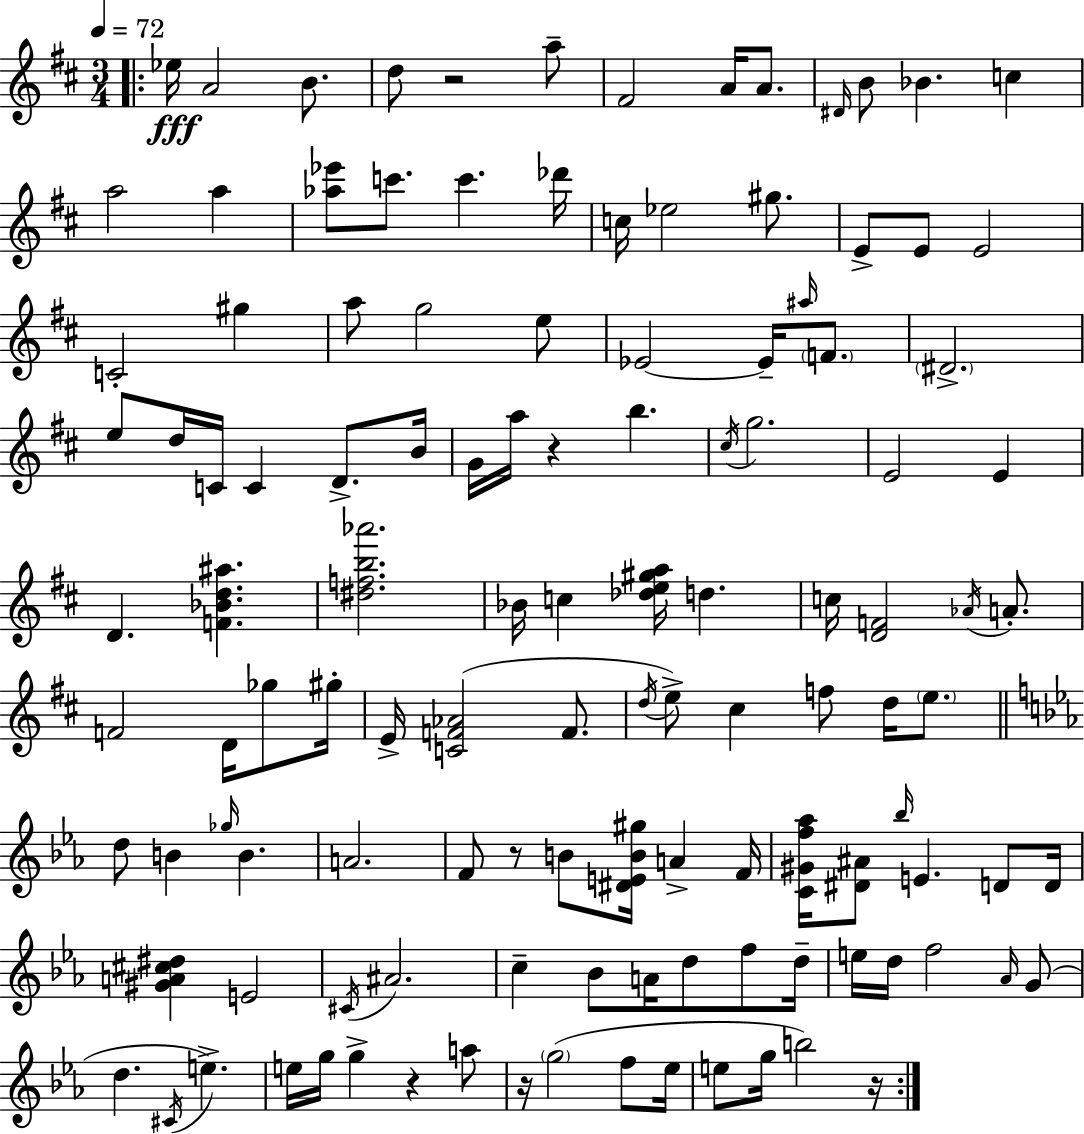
X:1
T:
M:3/4
L:1/8
Q:1/4=72
K:D
|: !fff!_e/2 A4 B3/2 | d z4 !tenuto!a | F4 A/2 A3/2 | {^D/2} B _B3 =c2 |
a4 a2 | [_a_e'] =c'3/2 =c'3 _d'/2 | =c/2 _e4 ^g3/2 | !accent!E E E4 |
.=C4 ^g2 | a g4 e | _E4- !tenuto!_E/2 {^a/2} =F3/2 | !accent!^D6 |
e d/2 =C/2 =C2 !accent!D3/2 B/2 | G/2 a/2 z2 b3 | {/c/2} g6 | E4 E2 |
D3 [=F_Bd^a]3 | [^d=fb_a']6 | _B/2 =c2 [_de^ga]/2 =d3 | =c/2 [D=F]4 {/_A/2} .=A3/2 |
=F4 D/2 _g .^g/2 | !accent!E/2 ([=C=F_A]4 =F3/2 | {/d/2} !accent!e) c2 =f d/2 e3/2 ||
K:Cm
d =B2 {_g/2} =B3 | =A6 | F z =B [^D=E=B^g]/2 !accent!=A2 F/2 | [C^Gfa]/2 [^D^A] {b/2} =E3 =D =D/2 |
[^G=A^c^d]2 =E4 | {/^C/2} ^A6 | !tenuto!c2 B =A/2 d f !tenuto!d/2 | =e/2 d/2 f4 {A/2} (G |
d3 {/^C/2} !accent!=e3) | =e/2 g/2 !accent!g2 z2 =a | z/2 (g4 f e/2 | =e g/2 =b4) z/2 :|